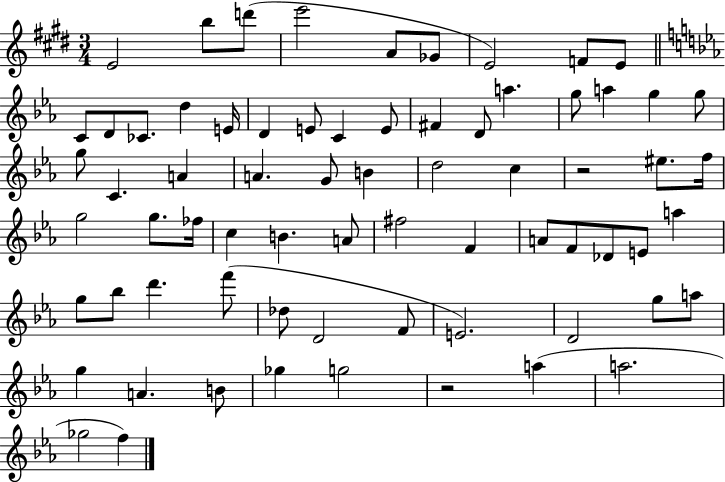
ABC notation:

X:1
T:
M:3/4
L:1/8
K:E
E4 b (=d' | e'4 A _G | E4) =F E ||
K:Eb
C D _C3/2 d2 =E/2 | D2 =E C2 =E | ^F2 D =a3 | g =a2 g2 g |
g C3 =A2 | =A3 G =B2 | d4 c2 | z4 ^e3/2 f/2 |
g4 g3/2 _f/2 | c2 =B3 =A | ^f4 =F2 | =A F _D =E =a2 |
g b d'3 (f' | _d =D4 F | =E6) | D4 g =a |
g2 =A3 =B | _g2 =g4 | z4 (=a2 | =a6 |
_g4 f2) |]